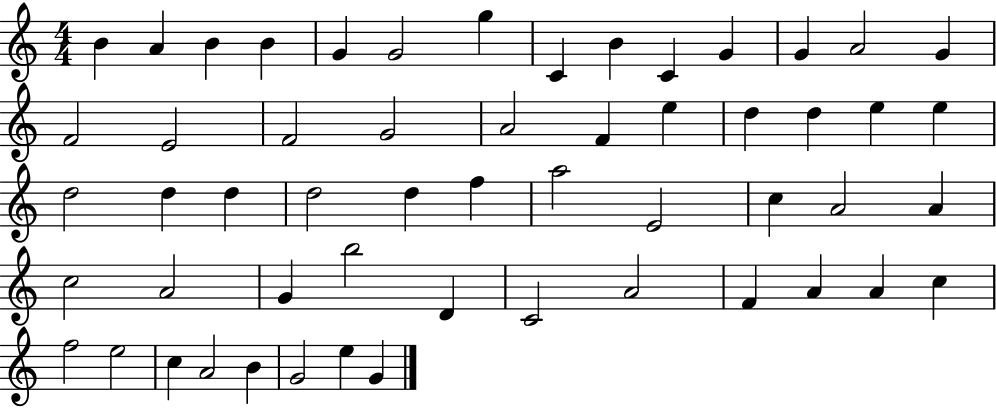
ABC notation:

X:1
T:
M:4/4
L:1/8
K:C
B2 A2 B2 B2 | G2 G4 g2 | C2 B2 C2 G2 | G2 A4 G2 |
F4 E4 | F4 G4 | A4 F2 e2 | d2 d2 e2 e2 |
d4 d2 d2 | d4 d2 f2 | a4 E4 | c2 A4 A2 |
c4 A4 | G2 b4 D2 | C4 A4 | F2 A2 A2 c2 |
f4 e4 | c2 A4 B2 | G4 e2 G2 |]